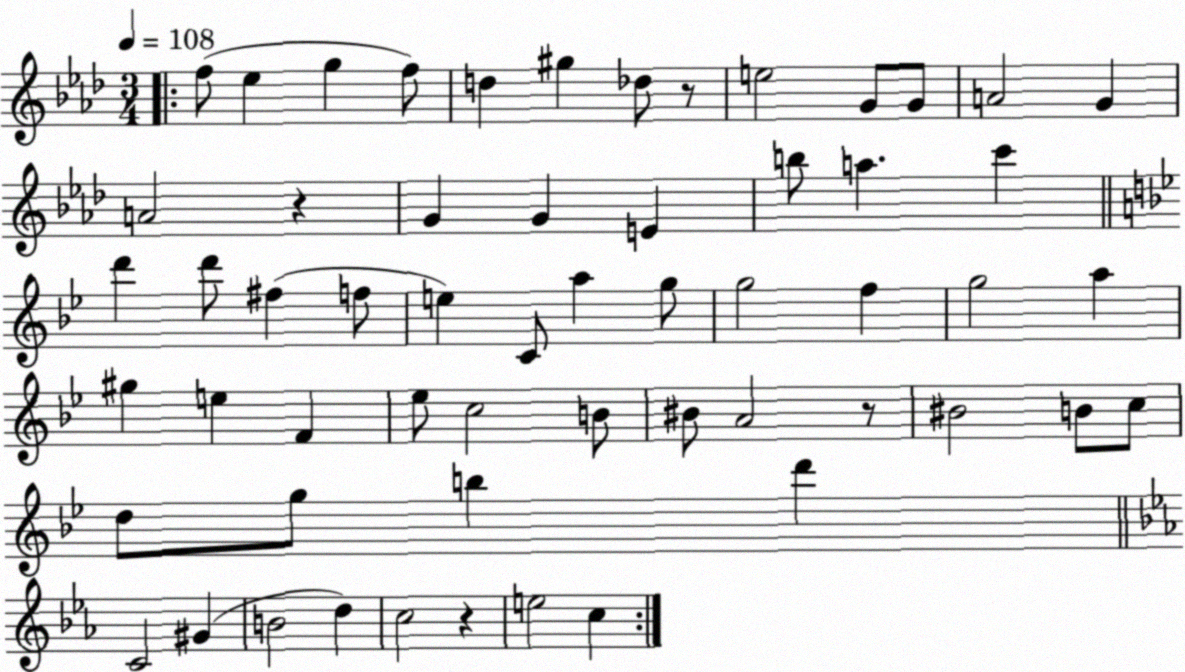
X:1
T:
M:3/4
L:1/8
Q:1/4=108
K:Ab
|: (f e2 g2 f) | =d2 ^g2 _d z | =e4 G G | =A4 G2 |
=A4 z2 | G2 G2 =E2 | =b =a3 c'2 ||
K:Gm
d'2 d' (^f2 =f | =e2) C a2 g | g4 f2 | g4 a2 |
^g2 =e2 F2 | e c4 =B | ^B A4 z | ^B4 =B c |
d g =b2 d'2 ||
K:Cm
C4 (^G2 | =B4 d2) | c4 z2 | =e4 c2 :|